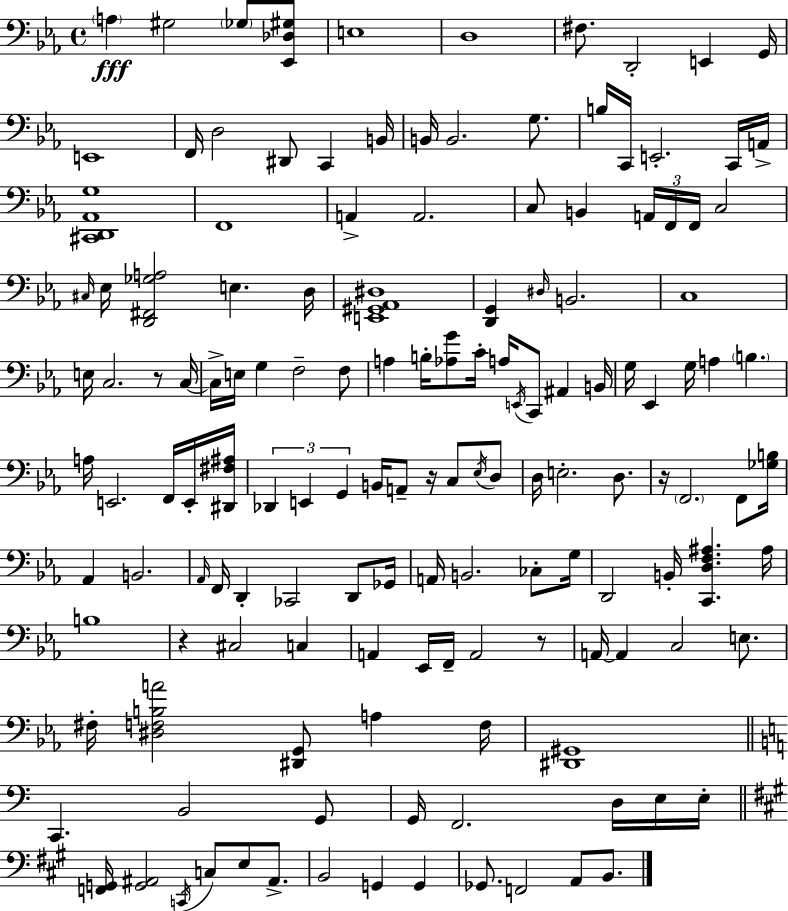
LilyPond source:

{
  \clef bass
  \time 4/4
  \defaultTimeSignature
  \key c \minor
  \parenthesize a4\fff gis2 \parenthesize ges8 <ees, des gis>8 | e1 | d1 | fis8. d,2-. e,4 g,16 | \break e,1 | f,16 d2 dis,8 c,4 b,16 | b,16 b,2. g8. | b16 c,16 e,2.-. c,16 a,16-> | \break <cis, d, aes, g>1 | f,1 | a,4-> a,2. | c8 b,4 \tuplet 3/2 { a,16 f,16 f,16 } c2 | \break \grace { cis16 } ees16 <d, fis, ges a>2 e4. d16 | <e, gis, aes, dis>1 | <d, g,>4 \grace { dis16 } b,2. | c1 | \break e16 c2. r8 c16~ | c16-> e16 g4 f2-- f8 | a4 b16-. <aes g'>8 c'16-. a16 \acciaccatura { e,16 } c,8 ais,4 b,16 | g16 ees,4 g16 a4 \parenthesize b4. | \break a16 e,2. f,16 e,16-. <dis, fis ais>16 | \tuplet 3/2 { des,4 e,4 g,4 } b,16 a,8-- r16 c8 \acciaccatura { ees16 } d8 | d16 e2.-. d8. | r16 \parenthesize f,2. f,8 <ges b>16 | \break aes,4 b,2. | \grace { aes,16 } f,16 d,4-. ces,2 d,8 ges,16 | a,16 b,2. ces8-. g16 | d,2 b,16-. <c, d f ais>4. ais16 | \break b1 | r4 cis2 c4 | a,4 ees,16 f,16-- a,2 r8 | a,16~ a,4 c2 e8. | \break fis16-. <dis f b a'>2 <dis, g,>8 a4 f16 | <dis, gis,>1 | \bar "||" \break \key a \minor c,4. b,2 g,8 | g,16 f,2. d16 e16 e16-. | \bar "||" \break \key a \major <f, g,>16 <g, ais,>2 \acciaccatura { c,16 } c8 e8 ais,8.-> | b,2 g,4 g,4 | ges,8. f,2 a,8 b,8. | \bar "|."
}